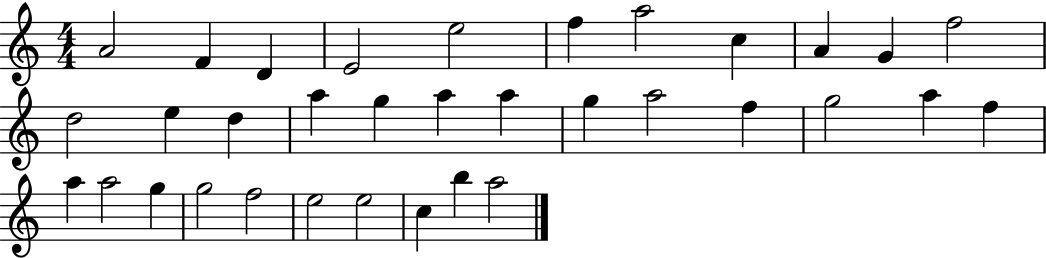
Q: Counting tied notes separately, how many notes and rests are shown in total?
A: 34